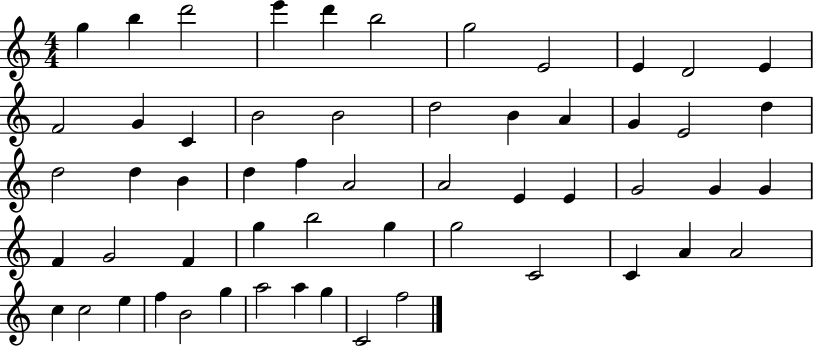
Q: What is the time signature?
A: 4/4